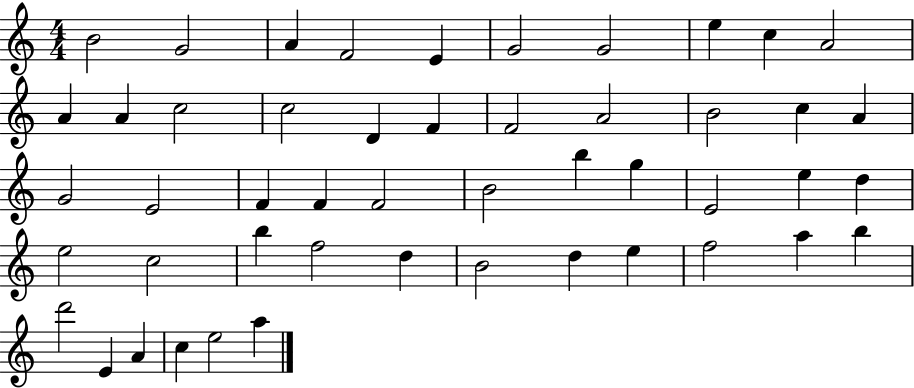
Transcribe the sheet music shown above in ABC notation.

X:1
T:
M:4/4
L:1/8
K:C
B4 G4 | A2 F4 E2 | G4 G4 | e2 c2 A4 |
A2 A2 c4 | c4 D2 F2 | F4 A4 | B4 c2 A2 |
G4 E4 | F2 F2 F4 | B4 b2 g2 | E4 e2 d2 |
e4 c4 | b2 f4 d2 | B4 d2 e2 | f4 a2 b2 |
d'4 E2 A2 | c2 e4 a2 |]